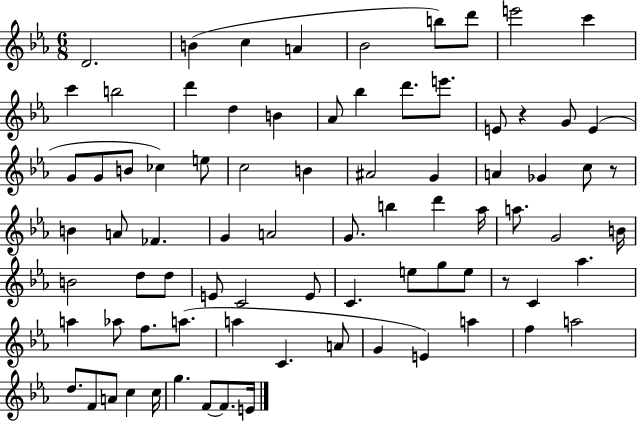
{
  \clef treble
  \numericTimeSignature
  \time 6/8
  \key ees \major
  d'2. | b'4( c''4 a'4 | bes'2 b''8) d'''8 | e'''2 c'''4 | \break c'''4 b''2 | d'''4 d''4 b'4 | aes'8 bes''4 d'''8. e'''8. | e'8 r4 g'8 e'4( | \break g'8 g'8 b'8 ces''4) e''8 | c''2 b'4 | ais'2 g'4 | a'4 ges'4 c''8 r8 | \break b'4 a'8 fes'4. | g'4 a'2 | g'8. b''4 d'''4 aes''16 | a''8. g'2 b'16 | \break b'2 d''8 d''8 | e'8 c'2 e'8 | c'4. e''8 g''8 e''8 | r8 c'4 aes''4. | \break a''4 aes''8 f''8. a''8.( | a''4 c'4. a'8 | g'4 e'4) a''4 | f''4 a''2 | \break d''8. f'8 a'8 c''4 c''16 | g''4. f'8~ f'8. e'16 | \bar "|."
}